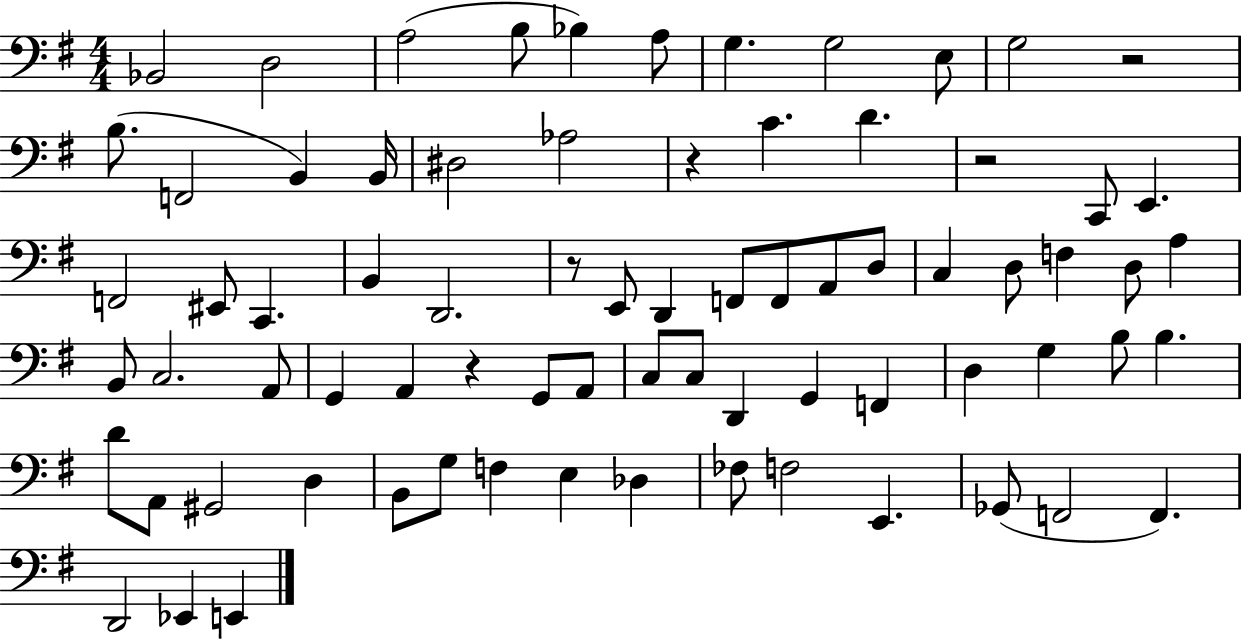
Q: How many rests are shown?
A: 5